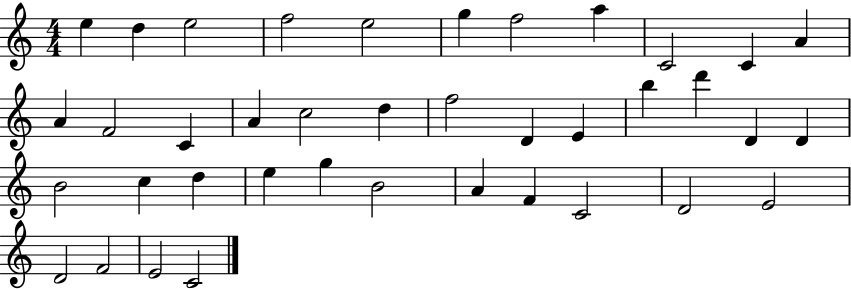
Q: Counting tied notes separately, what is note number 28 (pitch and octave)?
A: E5